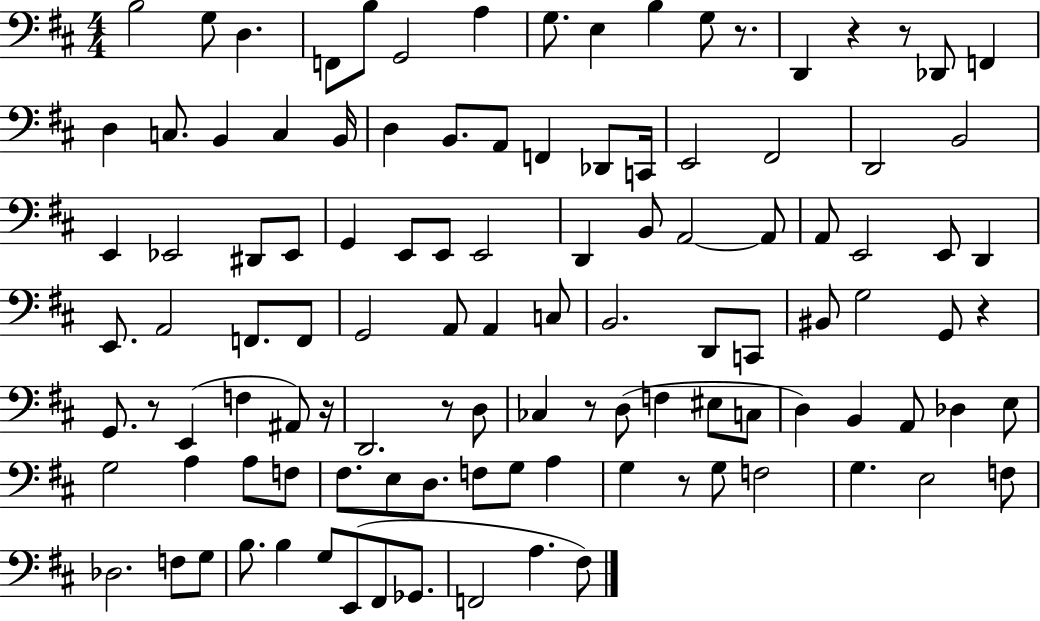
B3/h G3/e D3/q. F2/e B3/e G2/h A3/q G3/e. E3/q B3/q G3/e R/e. D2/q R/q R/e Db2/e F2/q D3/q C3/e. B2/q C3/q B2/s D3/q B2/e. A2/e F2/q Db2/e C2/s E2/h F#2/h D2/h B2/h E2/q Eb2/h D#2/e Eb2/e G2/q E2/e E2/e E2/h D2/q B2/e A2/h A2/e A2/e E2/h E2/e D2/q E2/e. A2/h F2/e. F2/e G2/h A2/e A2/q C3/e B2/h. D2/e C2/e B#2/e G3/h G2/e R/q G2/e. R/e E2/q F3/q A#2/e R/s D2/h. R/e D3/e Cb3/q R/e D3/e F3/q E#3/e C3/e D3/q B2/q A2/e Db3/q E3/e G3/h A3/q A3/e F3/e F#3/e. E3/e D3/e. F3/e G3/e A3/q G3/q R/e G3/e F3/h G3/q. E3/h F3/e Db3/h. F3/e G3/e B3/e. B3/q G3/e E2/e F#2/e Gb2/e. F2/h A3/q. F#3/e